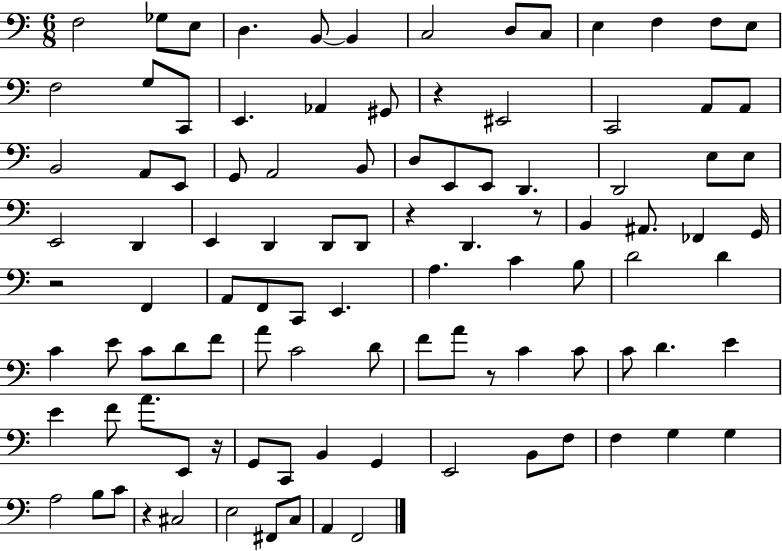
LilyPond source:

{
  \clef bass
  \numericTimeSignature
  \time 6/8
  \key c \major
  f2 ges8 e8 | d4. b,8~ b,4 | c2 d8 c8 | e4 f4 f8 e8 | \break f2 g8 c,8 | e,4. aes,4 gis,8 | r4 eis,2 | c,2 a,8 a,8 | \break b,2 a,8 e,8 | g,8 a,2 b,8 | d8 e,8 e,8 d,4. | d,2 e8 e8 | \break e,2 d,4 | e,4 d,4 d,8 d,8 | r4 d,4. r8 | b,4 ais,8. fes,4 g,16 | \break r2 f,4 | a,8 f,8 c,8 e,4. | a4. c'4 b8 | d'2 d'4 | \break c'4 e'8 c'8 d'8 f'8 | a'8 c'2 d'8 | f'8 a'8 r8 c'4 c'8 | c'8 d'4. e'4 | \break e'4 f'8 a'8. e,8 r16 | g,8 c,8 b,4 g,4 | e,2 b,8 f8 | f4 g4 g4 | \break a2 b8 c'8 | r4 cis2 | e2 fis,8 c8 | a,4 f,2 | \break \bar "|."
}